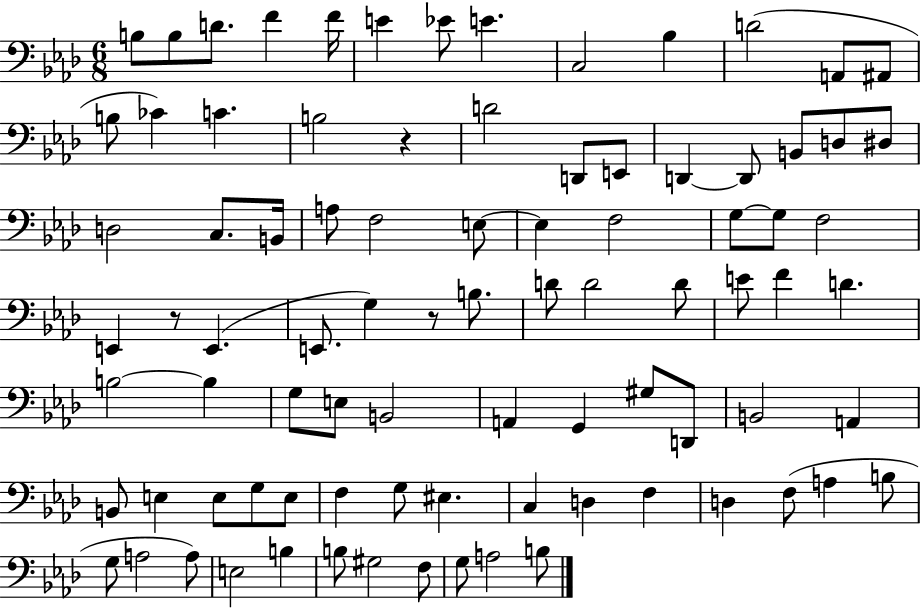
B3/e B3/e D4/e. F4/q F4/s E4/q Eb4/e E4/q. C3/h Bb3/q D4/h A2/e A#2/e B3/e Cb4/q C4/q. B3/h R/q D4/h D2/e E2/e D2/q D2/e B2/e D3/e D#3/e D3/h C3/e. B2/s A3/e F3/h E3/e E3/q F3/h G3/e G3/e F3/h E2/q R/e E2/q. E2/e. G3/q R/e B3/e. D4/e D4/h D4/e E4/e F4/q D4/q. B3/h B3/q G3/e E3/e B2/h A2/q G2/q G#3/e D2/e B2/h A2/q B2/e E3/q E3/e G3/e E3/e F3/q G3/e E#3/q. C3/q D3/q F3/q D3/q F3/e A3/q B3/e G3/e A3/h A3/e E3/h B3/q B3/e G#3/h F3/e G3/e A3/h B3/e